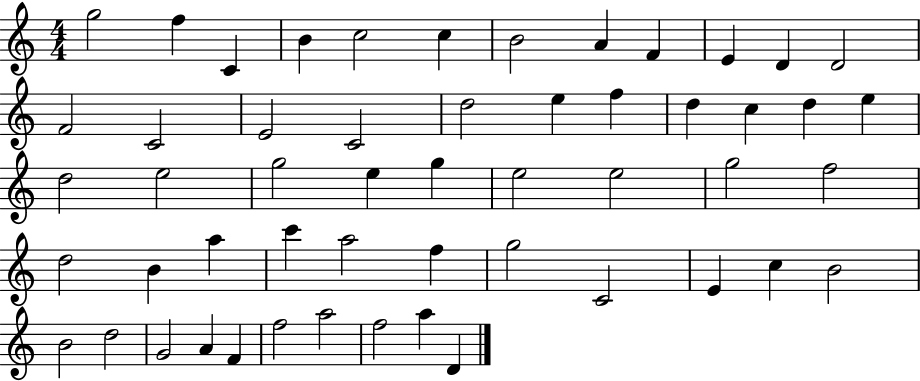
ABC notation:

X:1
T:
M:4/4
L:1/8
K:C
g4 f2 C2 | B2 c4 c2 | B4 A2 F2 | E2 D2 D4 |
F4 C4 | E4 C4 | d4 e2 f2 | d2 c2 d2 e2 |
d4 e4 | g4 e2 g2 | e4 e4 | g4 f4 |
d4 B2 a2 | c'2 a4 f2 | g4 C4 | E2 c2 B4 |
B4 d4 | G4 A2 F2 | f4 a4 | f4 a2 D2 |]